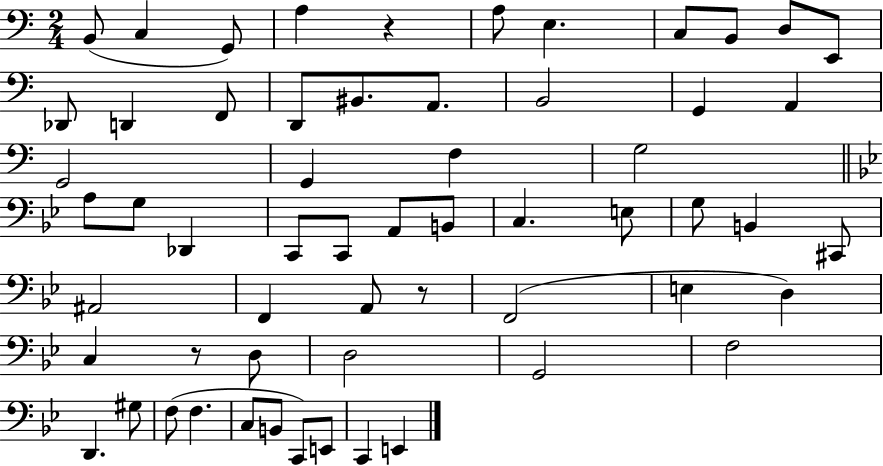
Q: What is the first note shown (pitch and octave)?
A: B2